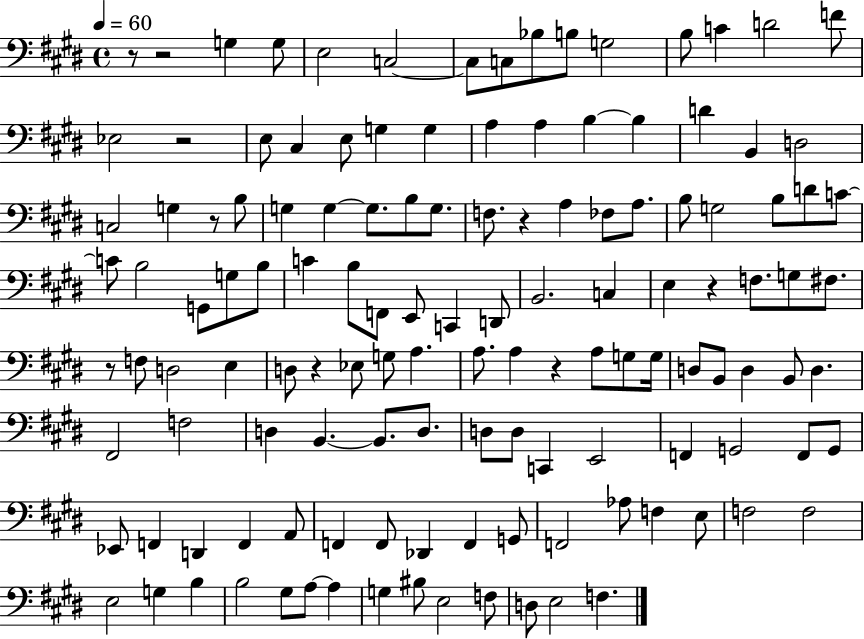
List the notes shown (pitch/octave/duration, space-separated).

R/e R/h G3/q G3/e E3/h C3/h C3/e C3/e Bb3/e B3/e G3/h B3/e C4/q D4/h F4/e Eb3/h R/h E3/e C#3/q E3/e G3/q G3/q A3/q A3/q B3/q B3/q D4/q B2/q D3/h C3/h G3/q R/e B3/e G3/q G3/q G3/e. B3/e G3/e. F3/e. R/q A3/q Fb3/e A3/e. B3/e G3/h B3/e D4/e C4/e C4/e B3/h G2/e G3/e B3/e C4/q B3/e F2/e E2/e C2/q D2/e B2/h. C3/q E3/q R/q F3/e. G3/e F#3/e. R/e F3/e D3/h E3/q D3/e R/q Eb3/e G3/e A3/q. A3/e. A3/q R/q A3/e G3/e G3/s D3/e B2/e D3/q B2/e D3/q. F#2/h F3/h D3/q B2/q. B2/e. D3/e. D3/e D3/e C2/q E2/h F2/q G2/h F2/e G2/e Eb2/e F2/q D2/q F2/q A2/e F2/q F2/e Db2/q F2/q G2/e F2/h Ab3/e F3/q E3/e F3/h F3/h E3/h G3/q B3/q B3/h G#3/e A3/e A3/q G3/q B#3/e E3/h F3/e D3/e E3/h F3/q.